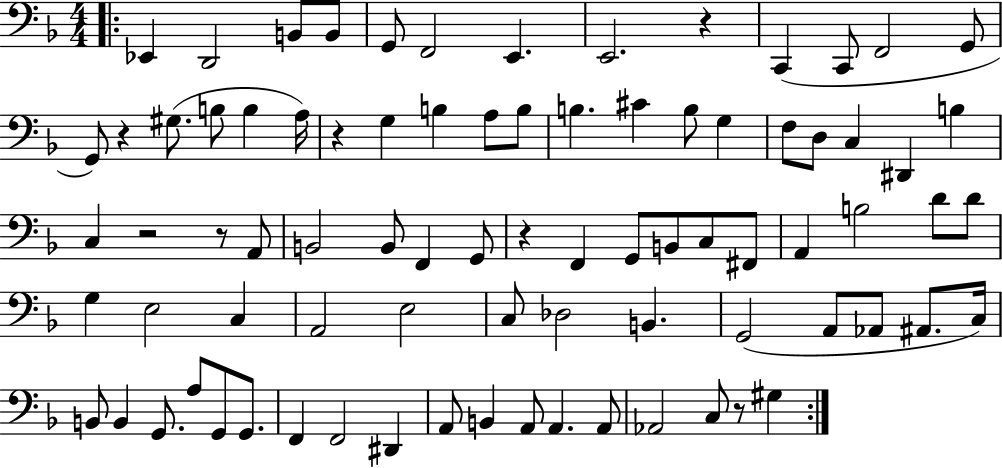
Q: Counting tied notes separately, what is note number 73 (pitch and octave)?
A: Ab2